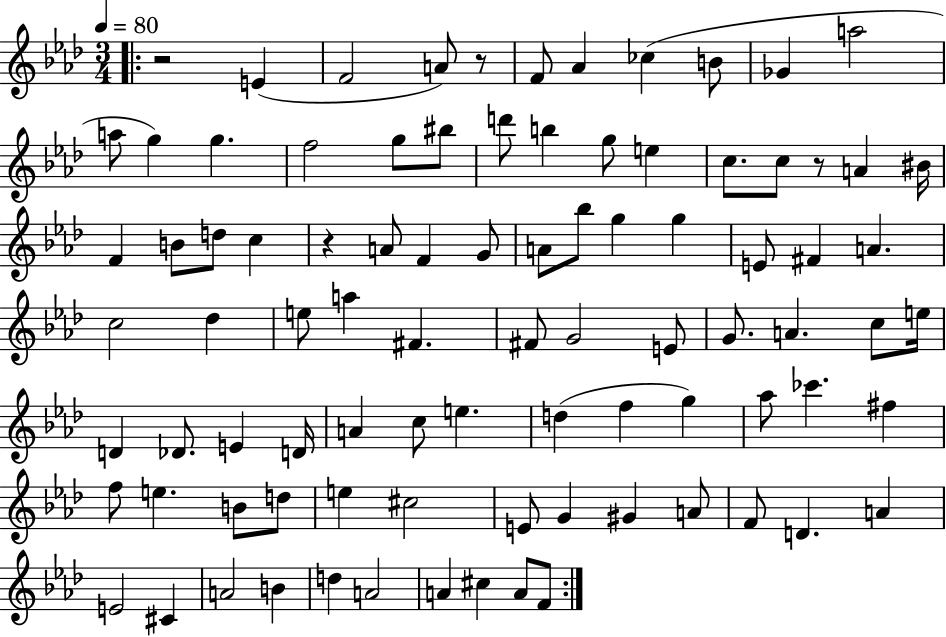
X:1
T:
M:3/4
L:1/8
Q:1/4=80
K:Ab
|: z4 (=E2 | F4 =A) z | F A2 (_c2 =B | _G2 =a4 |
=a g2) g3 | f4 g ^b | =d' =b2 g =e2 | c3/2 c z =A2 ^B/2 |
F2 =B =d c2 | z2 =A F2 G | =A b g2 g2 | =E ^F2 =A3 |
c4 d2 | =e =a2 ^F3 | ^F G4 =E | G3/2 =A3 c =e/2 |
=D2 _D3/2 =E2 =D/2 | =A2 c =e3 | (=d2 f2 g2) | a _c'3 ^f2 |
f =e3 =B =d | =e2 ^c4 | =E G2 ^G2 =A | F =D3 =A2 |
=E4 ^C2 | =A4 =B2 | =d2 =A4 | =A2 ^c2 =A F :|